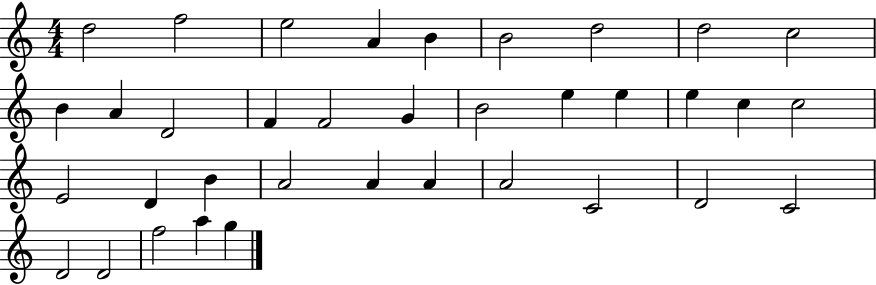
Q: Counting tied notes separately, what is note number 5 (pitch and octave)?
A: B4